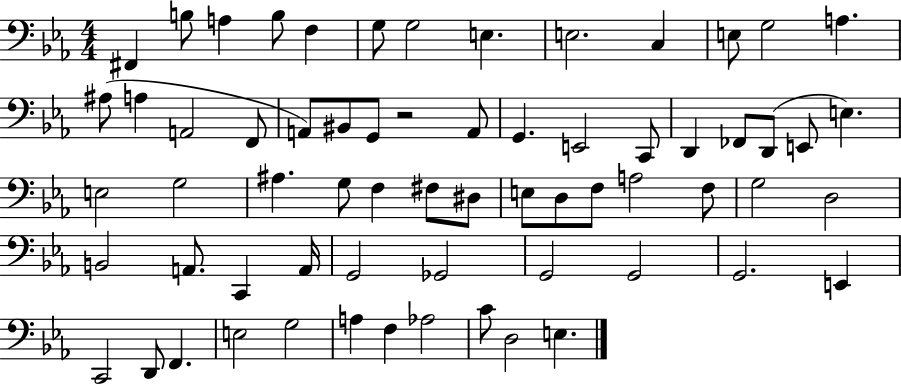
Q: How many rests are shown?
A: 1